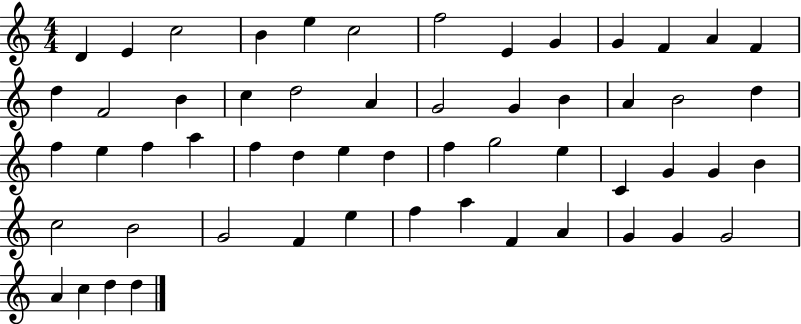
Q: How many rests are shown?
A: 0